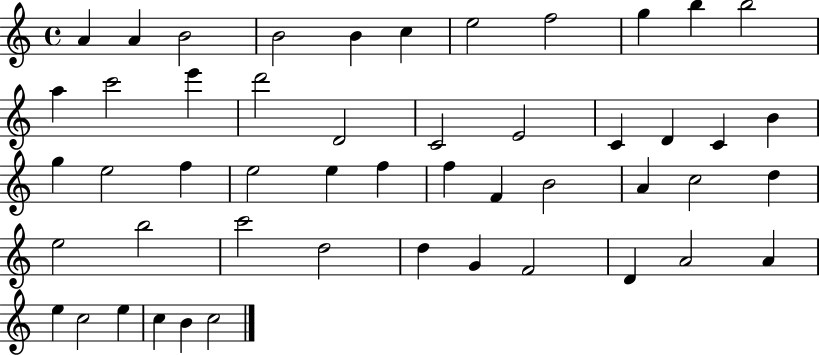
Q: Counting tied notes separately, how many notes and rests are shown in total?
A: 50